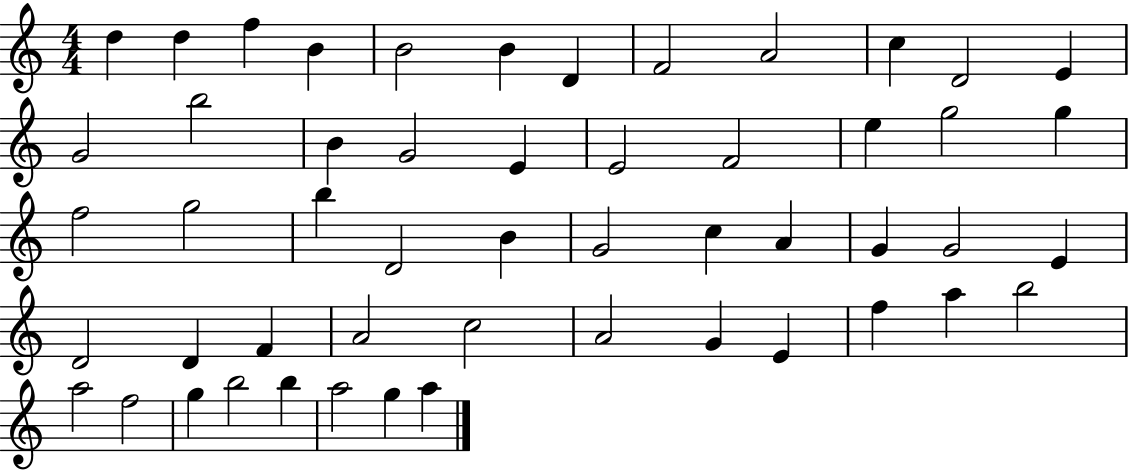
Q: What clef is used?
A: treble